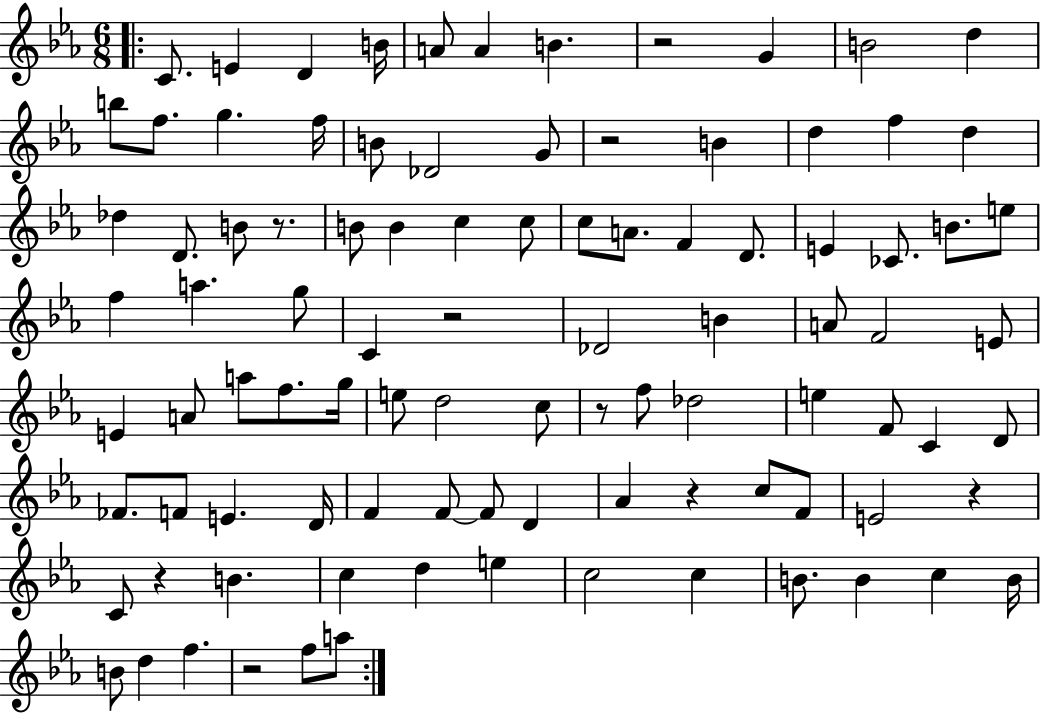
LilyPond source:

{
  \clef treble
  \numericTimeSignature
  \time 6/8
  \key ees \major
  \repeat volta 2 { \bar ".|:" c'8. e'4 d'4 b'16 | a'8 a'4 b'4. | r2 g'4 | b'2 d''4 | \break b''8 f''8. g''4. f''16 | b'8 des'2 g'8 | r2 b'4 | d''4 f''4 d''4 | \break des''4 d'8. b'8 r8. | b'8 b'4 c''4 c''8 | c''8 a'8. f'4 d'8. | e'4 ces'8. b'8. e''8 | \break f''4 a''4. g''8 | c'4 r2 | des'2 b'4 | a'8 f'2 e'8 | \break e'4 a'8 a''8 f''8. g''16 | e''8 d''2 c''8 | r8 f''8 des''2 | e''4 f'8 c'4 d'8 | \break fes'8. f'8 e'4. d'16 | f'4 f'8~ f'8 d'4 | aes'4 r4 c''8 f'8 | e'2 r4 | \break c'8 r4 b'4. | c''4 d''4 e''4 | c''2 c''4 | b'8. b'4 c''4 b'16 | \break b'8 d''4 f''4. | r2 f''8 a''8 | }
}